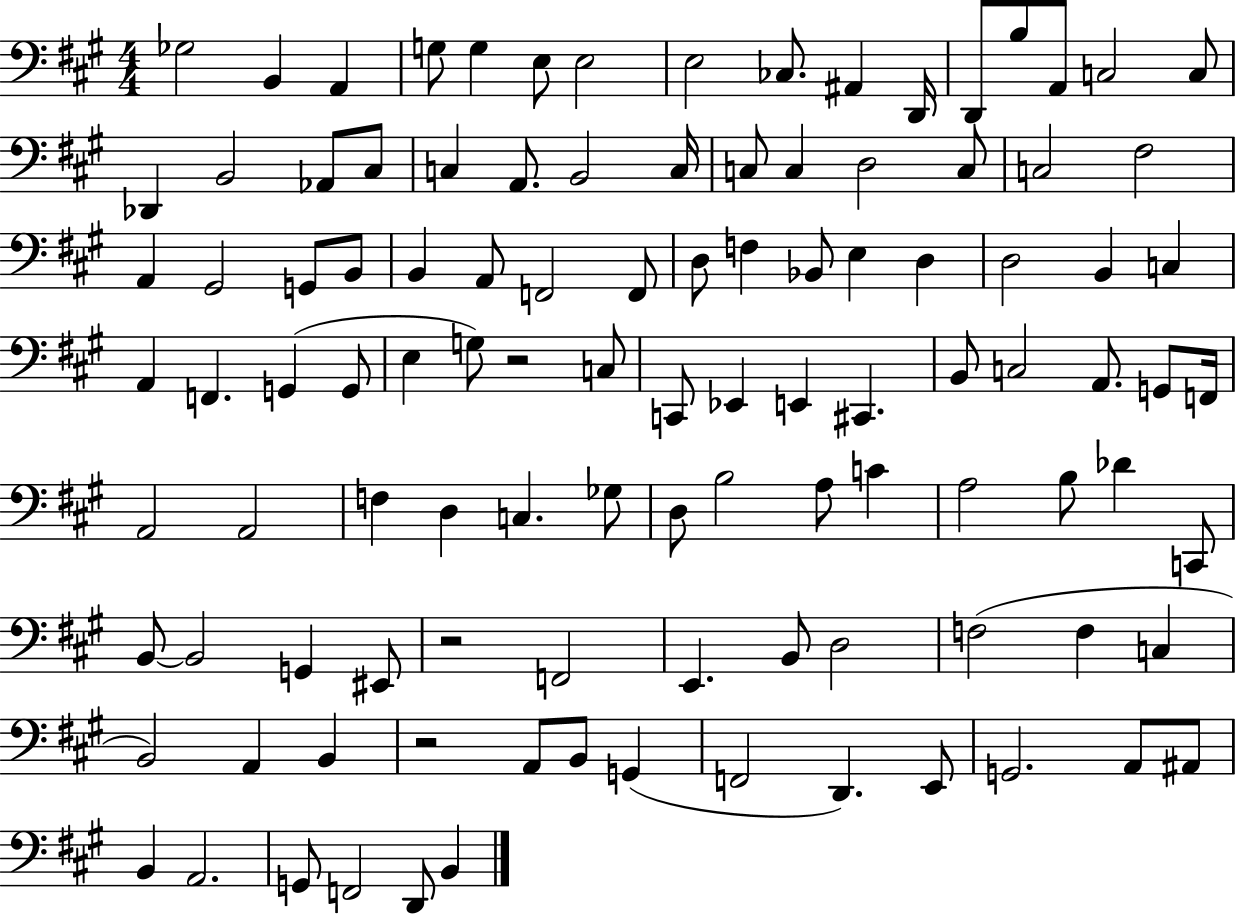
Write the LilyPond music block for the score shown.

{
  \clef bass
  \numericTimeSignature
  \time 4/4
  \key a \major
  ges2 b,4 a,4 | g8 g4 e8 e2 | e2 ces8. ais,4 d,16 | d,8 b8 a,8 c2 c8 | \break des,4 b,2 aes,8 cis8 | c4 a,8. b,2 c16 | c8 c4 d2 c8 | c2 fis2 | \break a,4 gis,2 g,8 b,8 | b,4 a,8 f,2 f,8 | d8 f4 bes,8 e4 d4 | d2 b,4 c4 | \break a,4 f,4. g,4( g,8 | e4 g8) r2 c8 | c,8 ees,4 e,4 cis,4. | b,8 c2 a,8. g,8 f,16 | \break a,2 a,2 | f4 d4 c4. ges8 | d8 b2 a8 c'4 | a2 b8 des'4 c,8 | \break b,8~ b,2 g,4 eis,8 | r2 f,2 | e,4. b,8 d2 | f2( f4 c4 | \break b,2) a,4 b,4 | r2 a,8 b,8 g,4( | f,2 d,4.) e,8 | g,2. a,8 ais,8 | \break b,4 a,2. | g,8 f,2 d,8 b,4 | \bar "|."
}